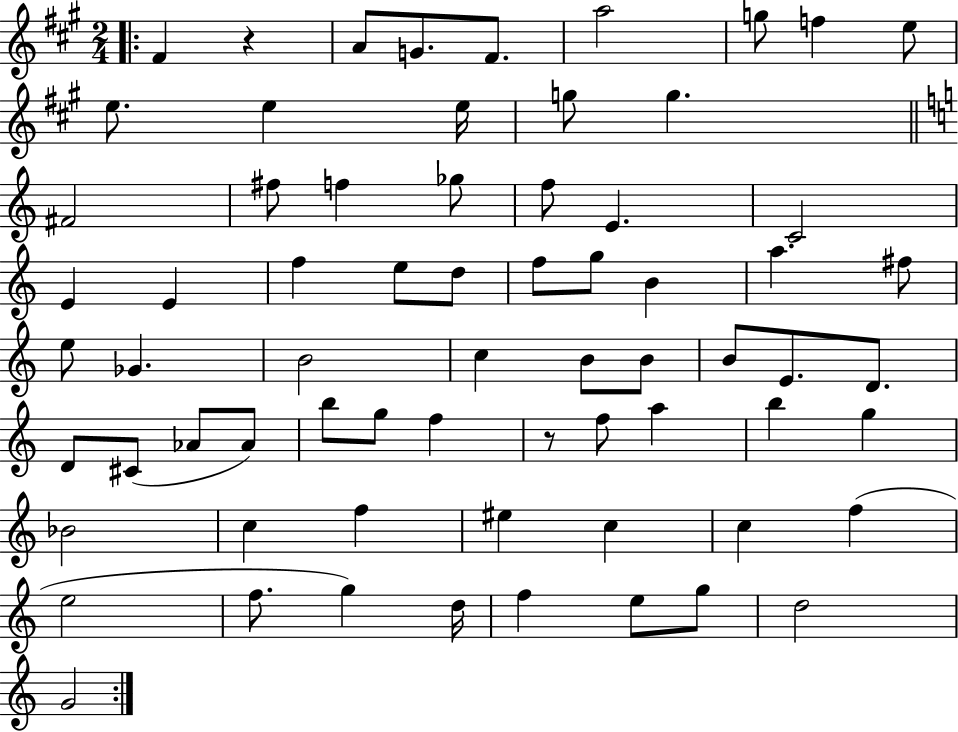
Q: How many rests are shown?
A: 2